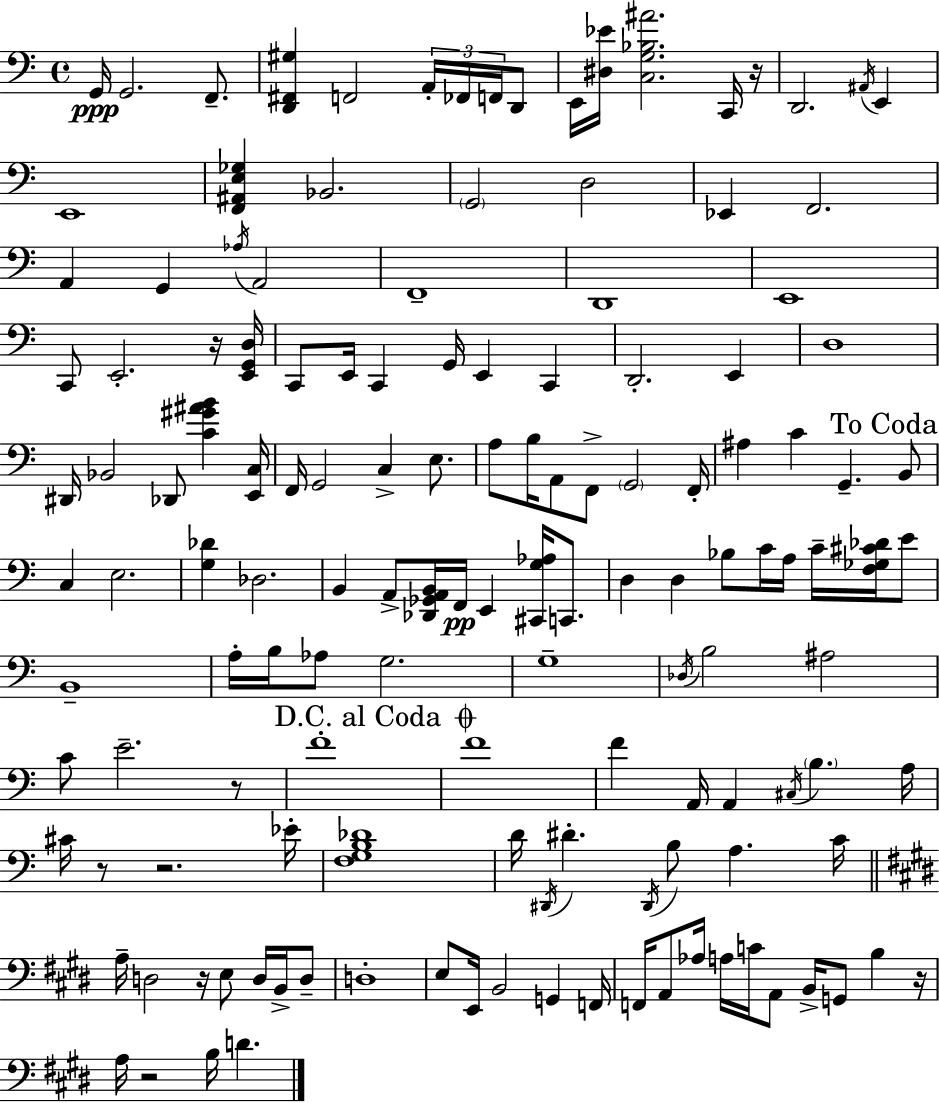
{
  \clef bass
  \time 4/4
  \defaultTimeSignature
  \key a \minor
  g,16\ppp g,2. f,8.-- | <d, fis, gis>4 f,2 \tuplet 3/2 { a,16-. fes,16 f,16 } d,8 | e,16 <dis ees'>16 <c g bes ais'>2. c,16 r16 | d,2. \acciaccatura { ais,16 } e,4 | \break e,1 | <f, ais, e ges>4 bes,2. | \parenthesize g,2 d2 | ees,4 f,2. | \break a,4 g,4 \acciaccatura { aes16 } a,2 | f,1-- | d,1 | e,1 | \break c,8 e,2.-. r16 <e, g, d>16 | c,8 e,16 c,4 g,16 e,4 c,4 | d,2.-. e,4 | d1 | \break dis,16 bes,2 des,8 <c' gis' ais' b'>4 <e, c>16 | f,16 g,2 c4-> e8. | a8 b16 a,8 f,8-> \parenthesize g,2 f,16-. | ais4 c'4 g,4.-- b,8 | \break \once \override Score.RehearsalMark.break-visibility = #begin-of-line-invisible \once \override Score.RehearsalMark.self-alignment-X = #RIGHT \mark "To Coda" c4 e2. | <g des'>4 des2. | b,4 a,8-> <des, ges, a, b,>16 f,16\pp e,4 <cis, g aes>16 c,8. | d4 d4 bes8 c'16 a16 c'16-- <f ges cis' des'>16 e'8 | \break b,1-- | a16-. b16 aes8 g2. | g1-- | \acciaccatura { des16 } b2 ais2 | \break c'8 e'2.-- r8 | f'1-. | \once \override Score.RehearsalMark.break-visibility = #begin-of-line-invisible \once \override Score.RehearsalMark.self-alignment-X = #RIGHT \mark "D.C. al Coda" <>^\markup { \musicglyph "scripts.coda" } f'1 | f'4 a,16 a,4 \acciaccatura { cis16 } \parenthesize b4. a16 | \break cis'16 r8 r2. ees'16-. | <f g b des'>1 | d'16 \acciaccatura { dis,16 } dis'4.-. \acciaccatura { dis,16 } b8 a4. c'16 | \bar "||" \break \key e \major a16-- d2 r16 e8 d16 b,16-> d8-- | d1-. | e8 e,16 b,2 g,4 f,16 | f,16 a,8 aes16 a16 c'16 a,8 b,16-> g,8 b4 r16 | \break a16 r2 b16 d'4. | \bar "|."
}